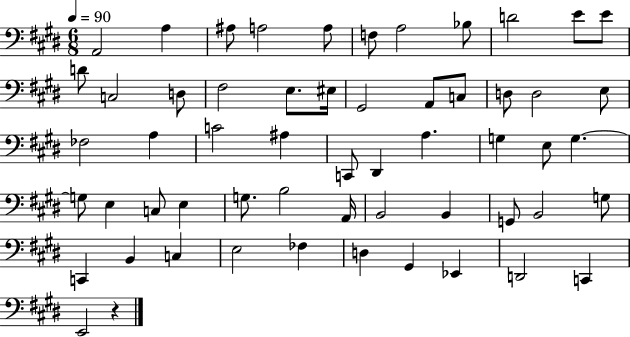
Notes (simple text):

A2/h A3/q A#3/e A3/h A3/e F3/e A3/h Bb3/e D4/h E4/e E4/e D4/e C3/h D3/e F#3/h E3/e. E#3/s G#2/h A2/e C3/e D3/e D3/h E3/e Fb3/h A3/q C4/h A#3/q C2/e D#2/q A3/q. G3/q E3/e G3/q. G3/e E3/q C3/e E3/q G3/e. B3/h A2/s B2/h B2/q G2/e B2/h G3/e C2/q B2/q C3/q E3/h Fb3/q D3/q G#2/q Eb2/q D2/h C2/q E2/h R/q